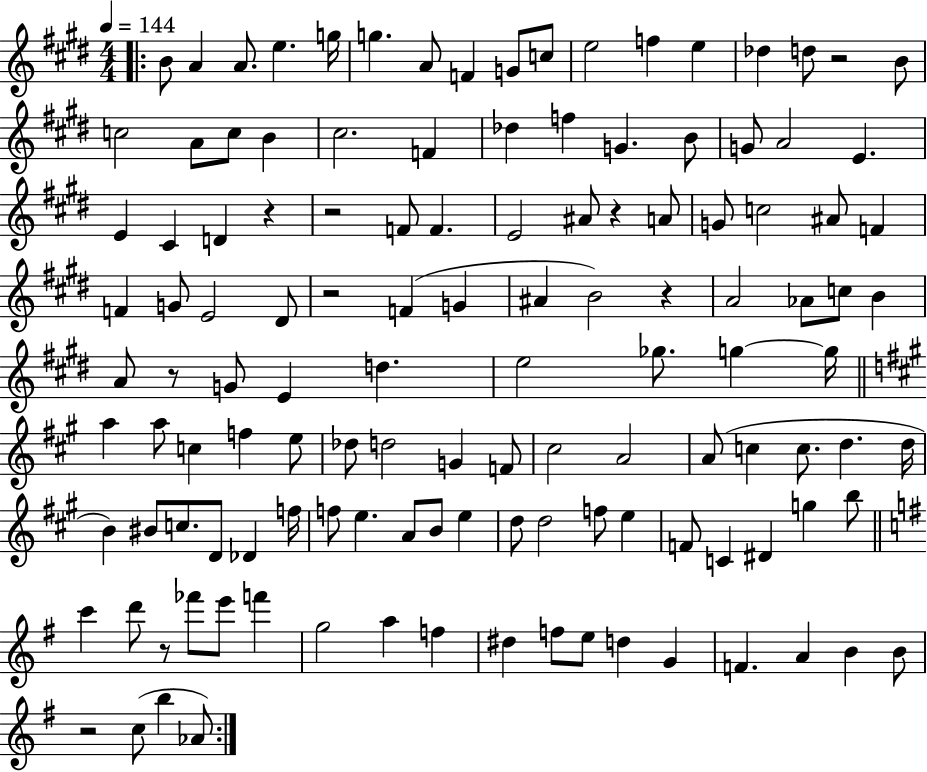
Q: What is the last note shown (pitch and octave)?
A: Ab4